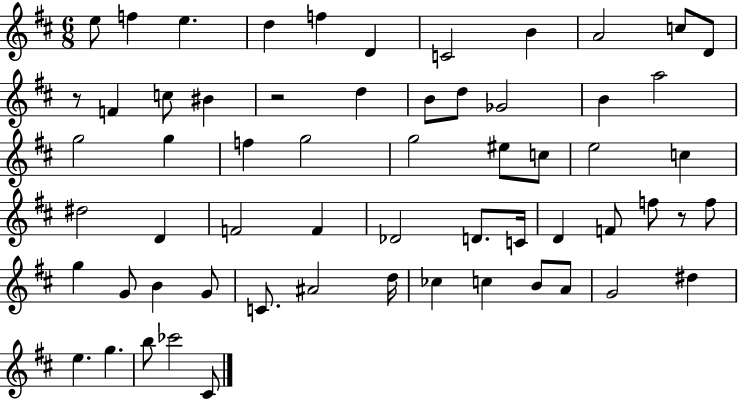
E5/e F5/q E5/q. D5/q F5/q D4/q C4/h B4/q A4/h C5/e D4/e R/e F4/q C5/e B#4/q R/h D5/q B4/e D5/e Gb4/h B4/q A5/h G5/h G5/q F5/q G5/h G5/h E#5/e C5/e E5/h C5/q D#5/h D4/q F4/h F4/q Db4/h D4/e. C4/s D4/q F4/e F5/e R/e F5/e G5/q G4/e B4/q G4/e C4/e. A#4/h D5/s Cb5/q C5/q B4/e A4/e G4/h D#5/q E5/q. G5/q. B5/e Cb6/h C#4/e